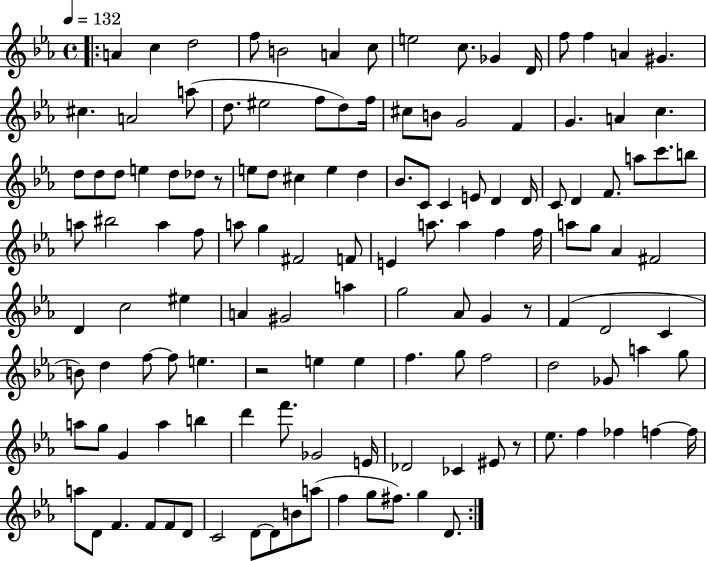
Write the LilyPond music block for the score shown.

{
  \clef treble
  \time 4/4
  \defaultTimeSignature
  \key ees \major
  \tempo 4 = 132
  \repeat volta 2 { \bar ".|:" a'4 c''4 d''2 | f''8 b'2 a'4 c''8 | e''2 c''8. ges'4 d'16 | f''8 f''4 a'4 gis'4. | \break cis''4. a'2 a''8( | d''8. eis''2 f''8 d''8) f''16 | cis''8 b'8 g'2 f'4 | g'4. a'4 c''4. | \break d''8 d''8 d''8 e''4 d''8 des''8 r8 | e''8 d''8 cis''4 e''4 d''4 | bes'8. c'8 c'4 e'8 d'4 d'16 | c'8 d'4 f'8. a''8 c'''8. b''8 | \break a''8 bis''2 a''4 f''8 | a''8 g''4 fis'2 f'8 | e'4 a''8. a''4 f''4 f''16 | a''8 g''8 aes'4 fis'2 | \break d'4 c''2 eis''4 | a'4 gis'2 a''4 | g''2 aes'8 g'4 r8 | f'4( d'2 c'4 | \break b'8) d''4 f''8~ f''8 e''4. | r2 e''4 e''4 | f''4. g''8 f''2 | d''2 ges'8 a''4 g''8 | \break a''8 g''8 g'4 a''4 b''4 | d'''4 f'''8. ges'2 e'16 | des'2 ces'4 eis'8 r8 | ees''8. f''4 fes''4 f''4~ f''16 | \break a''8 d'8 f'4. f'8 f'8 d'8 | c'2 d'8~ d'8 b'8 a''8( | f''4 g''8 fis''8.) g''4 d'8. | }
}